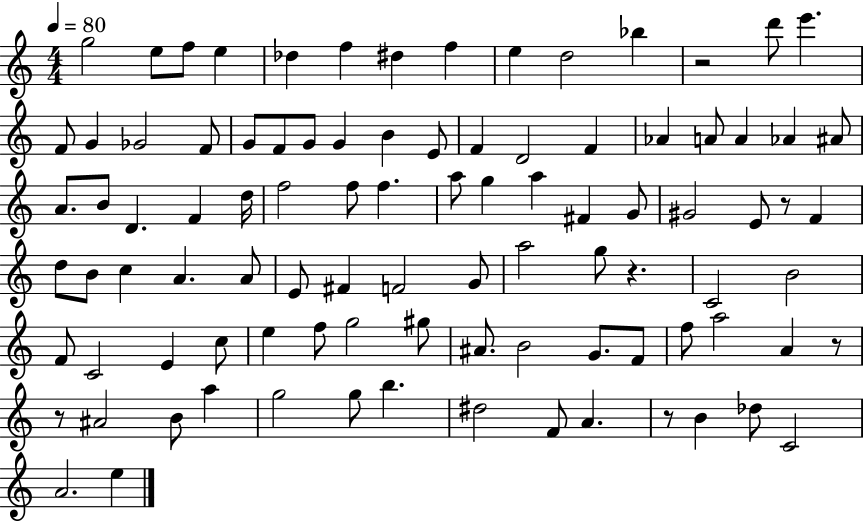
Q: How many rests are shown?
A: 6